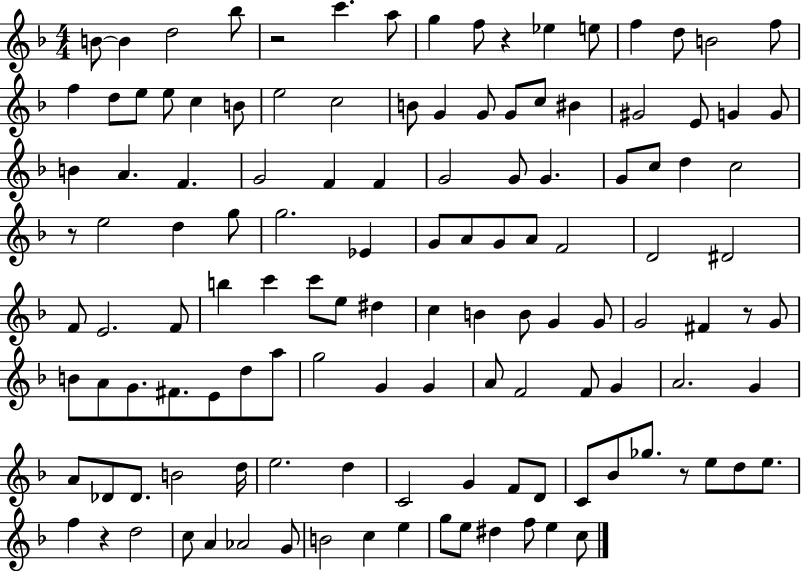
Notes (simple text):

B4/e B4/q D5/h Bb5/e R/h C6/q. A5/e G5/q F5/e R/q Eb5/q E5/e F5/q D5/e B4/h F5/e F5/q D5/e E5/e E5/e C5/q B4/e E5/h C5/h B4/e G4/q G4/e G4/e C5/e B#4/q G#4/h E4/e G4/q G4/e B4/q A4/q. F4/q. G4/h F4/q F4/q G4/h G4/e G4/q. G4/e C5/e D5/q C5/h R/e E5/h D5/q G5/e G5/h. Eb4/q G4/e A4/e G4/e A4/e F4/h D4/h D#4/h F4/e E4/h. F4/e B5/q C6/q C6/e E5/e D#5/q C5/q B4/q B4/e G4/q G4/e G4/h F#4/q R/e G4/e B4/e A4/e G4/e. F#4/e. E4/e D5/e A5/e G5/h G4/q G4/q A4/e F4/h F4/e G4/q A4/h. G4/q A4/e Db4/e Db4/e. B4/h D5/s E5/h. D5/q C4/h G4/q F4/e D4/e C4/e Bb4/e Gb5/e. R/e E5/e D5/e E5/e. F5/q R/q D5/h C5/e A4/q Ab4/h G4/e B4/h C5/q E5/q G5/e E5/e D#5/q F5/e E5/q C5/e